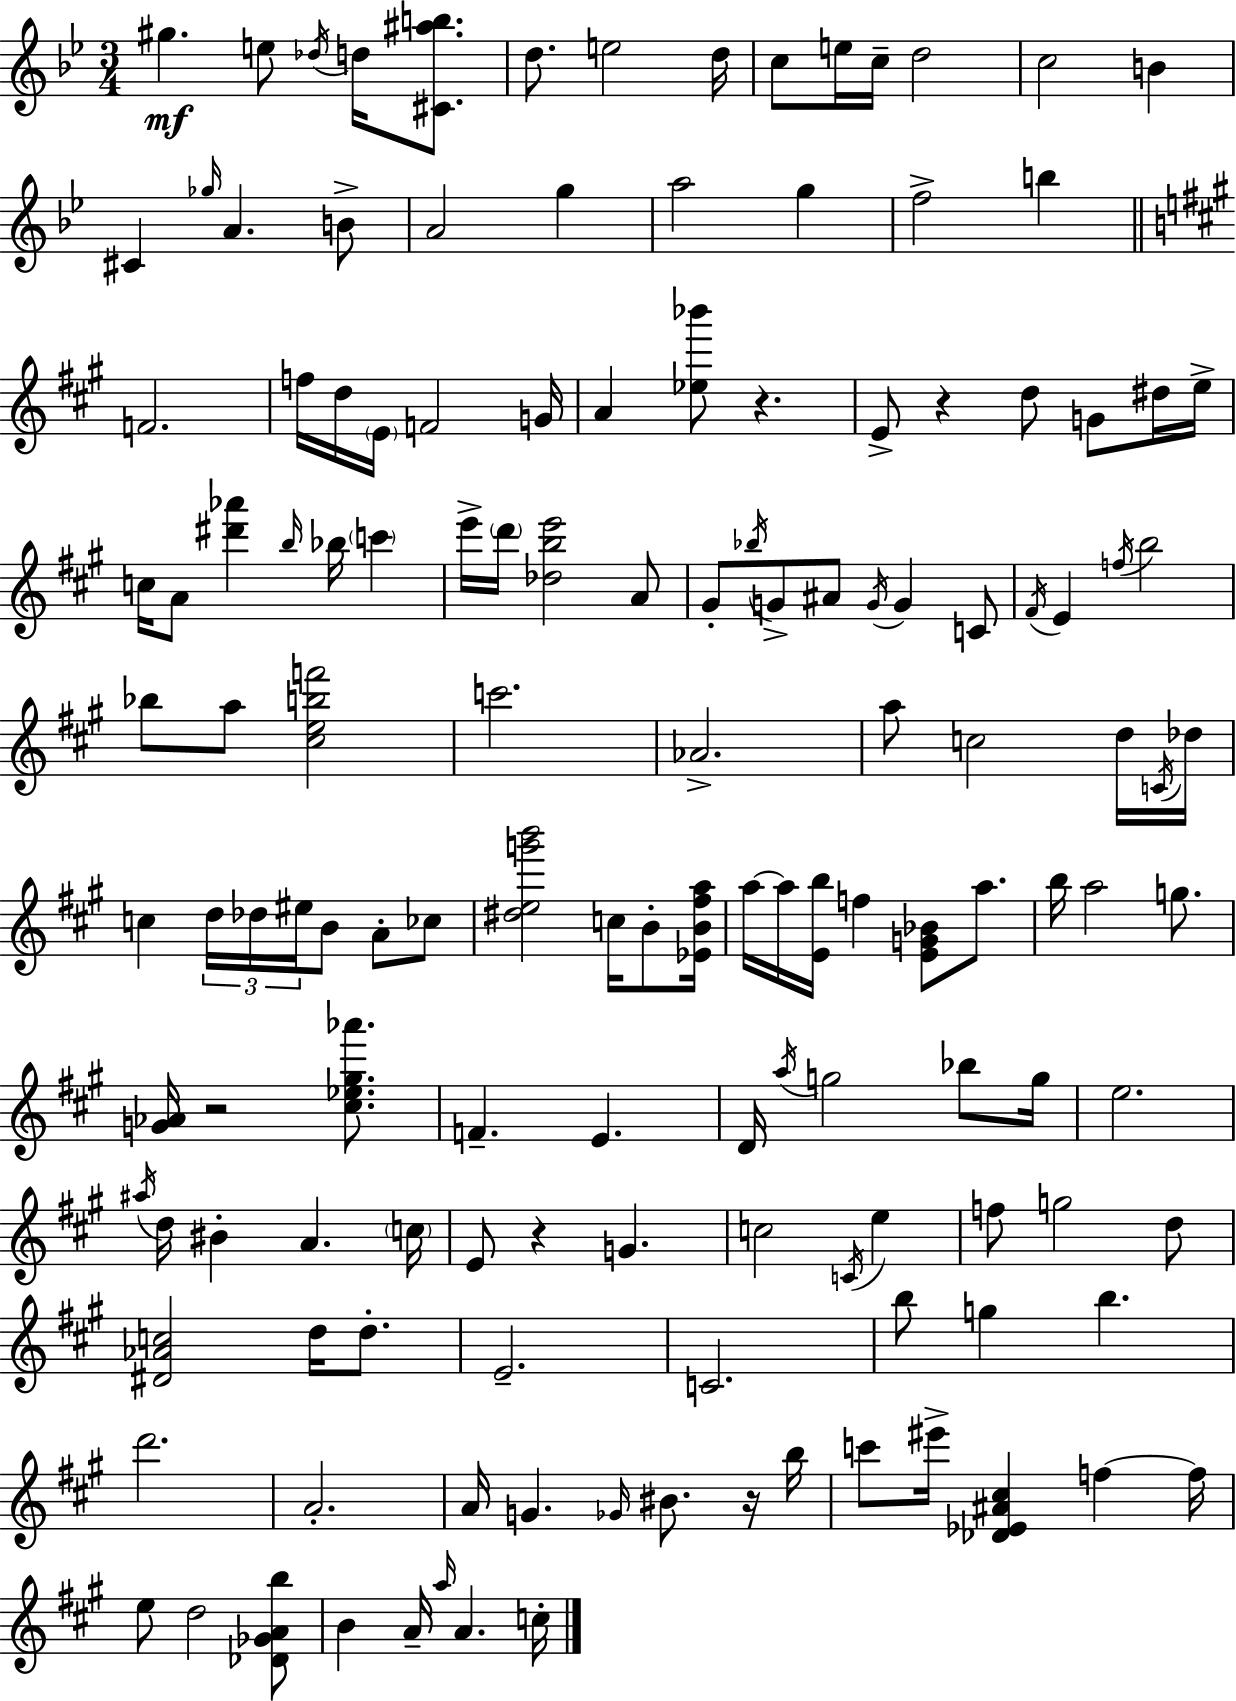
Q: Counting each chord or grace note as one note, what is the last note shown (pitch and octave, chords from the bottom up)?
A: C5